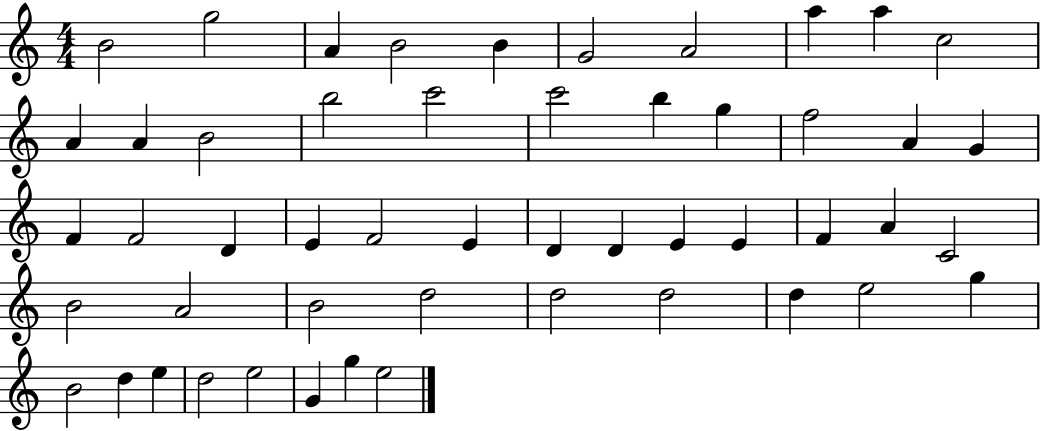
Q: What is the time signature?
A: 4/4